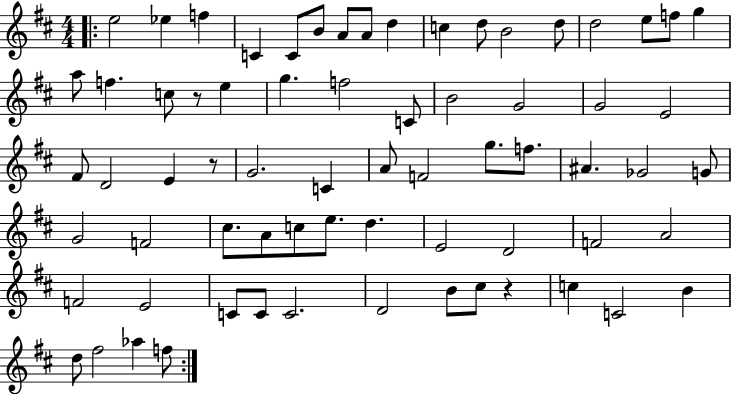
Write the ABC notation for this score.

X:1
T:
M:4/4
L:1/8
K:D
|: e4 _e2 =f2 | =C2 =C B A A d2 | =c2 d B4 d | d4 e =f g2 |
a =f3 =c z e2 | g3 =f4 =C | B4 G4 | G4 E4 |
F D4 E2 z | G6 =C2 | A =F4 g3/2 =f3/2 | ^A3 _G4 =G |
G4 =F4 | c3/2 A =c e3/2 d3 | E4 D4 | =F4 A4 |
=F4 E4 | =C =C =C6 | D4 B c z2 | =c2 =C4 B2 |
d f4 _a2 =f :|